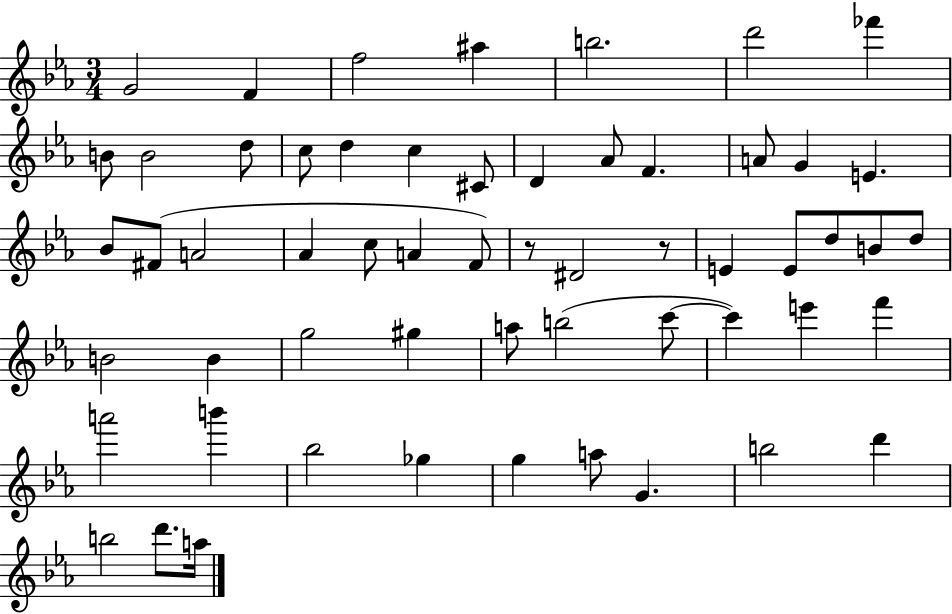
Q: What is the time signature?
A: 3/4